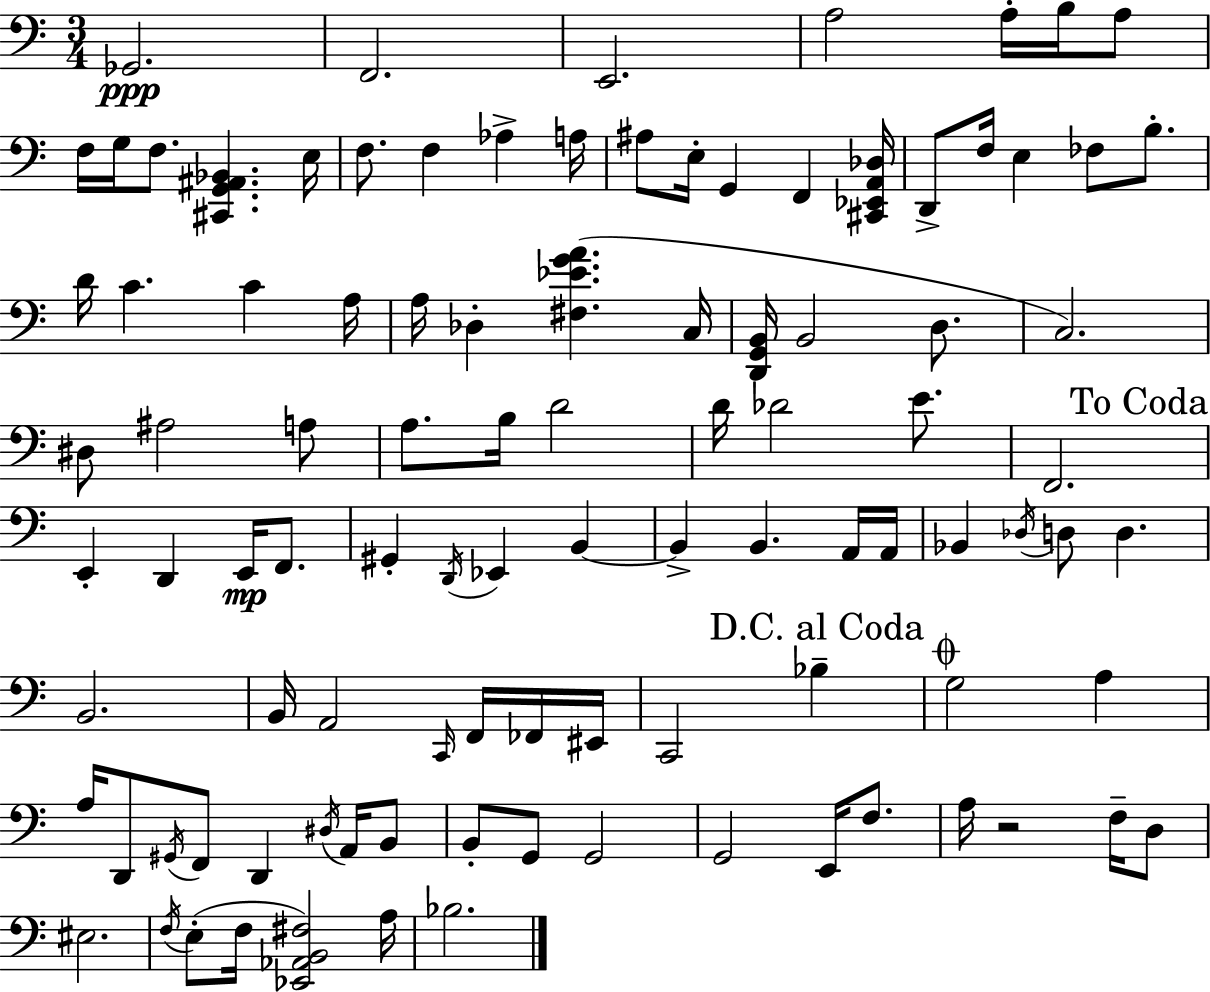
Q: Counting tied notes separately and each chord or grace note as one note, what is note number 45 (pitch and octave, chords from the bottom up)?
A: D4